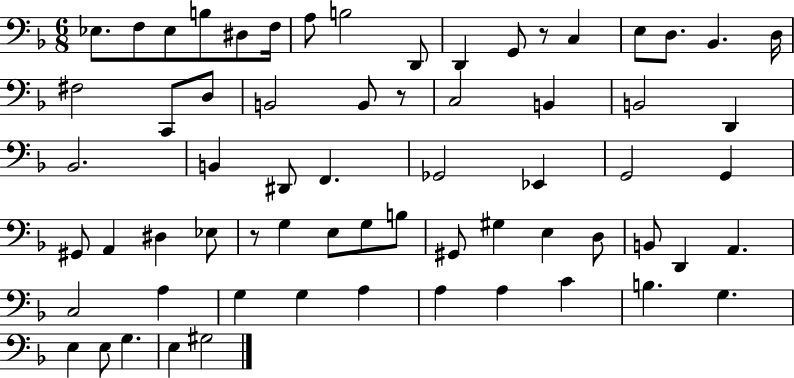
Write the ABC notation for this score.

X:1
T:
M:6/8
L:1/8
K:F clef=bass
_E,3/2 F, _E, =B, ^D, F,/2 | A, =B,4 D,, | D,,2 G,, z C,2 | E, D,3/2 B,,3 D,/2 |
^F,4 C,, D, | =B,,4 =B,, z | C,4 =B,,2 | =B,,4 D,,2 |
B,,6 | =B,,2 ^D,, F,,3 | _G,,4 _E,,2 | G,,4 G,,2 |
^G,, A,,2 ^D,2 _E, | z G,2 E, G, =B, | ^G,, ^G,2 E,2 D, | =B,, D,,2 A,,3 |
C,4 A,2 | G,2 G,2 A,2 | A,2 A,2 C2 | =B,3 G,3 |
E,2 E, G,3 | E,2 ^G,4 |]